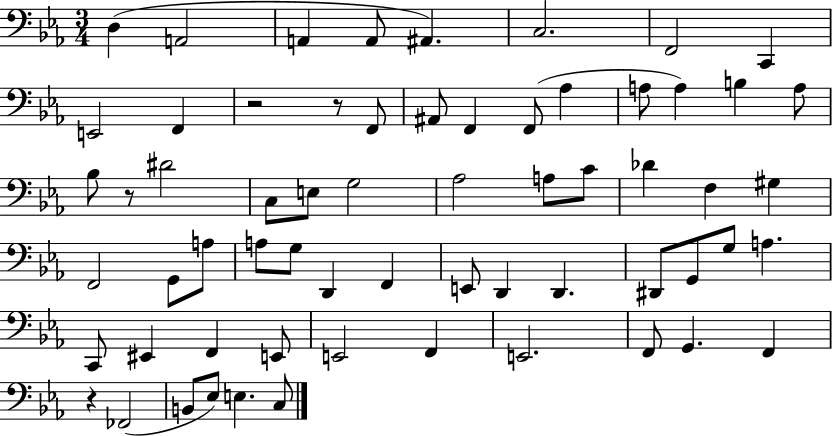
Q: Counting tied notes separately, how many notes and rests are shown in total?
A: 63